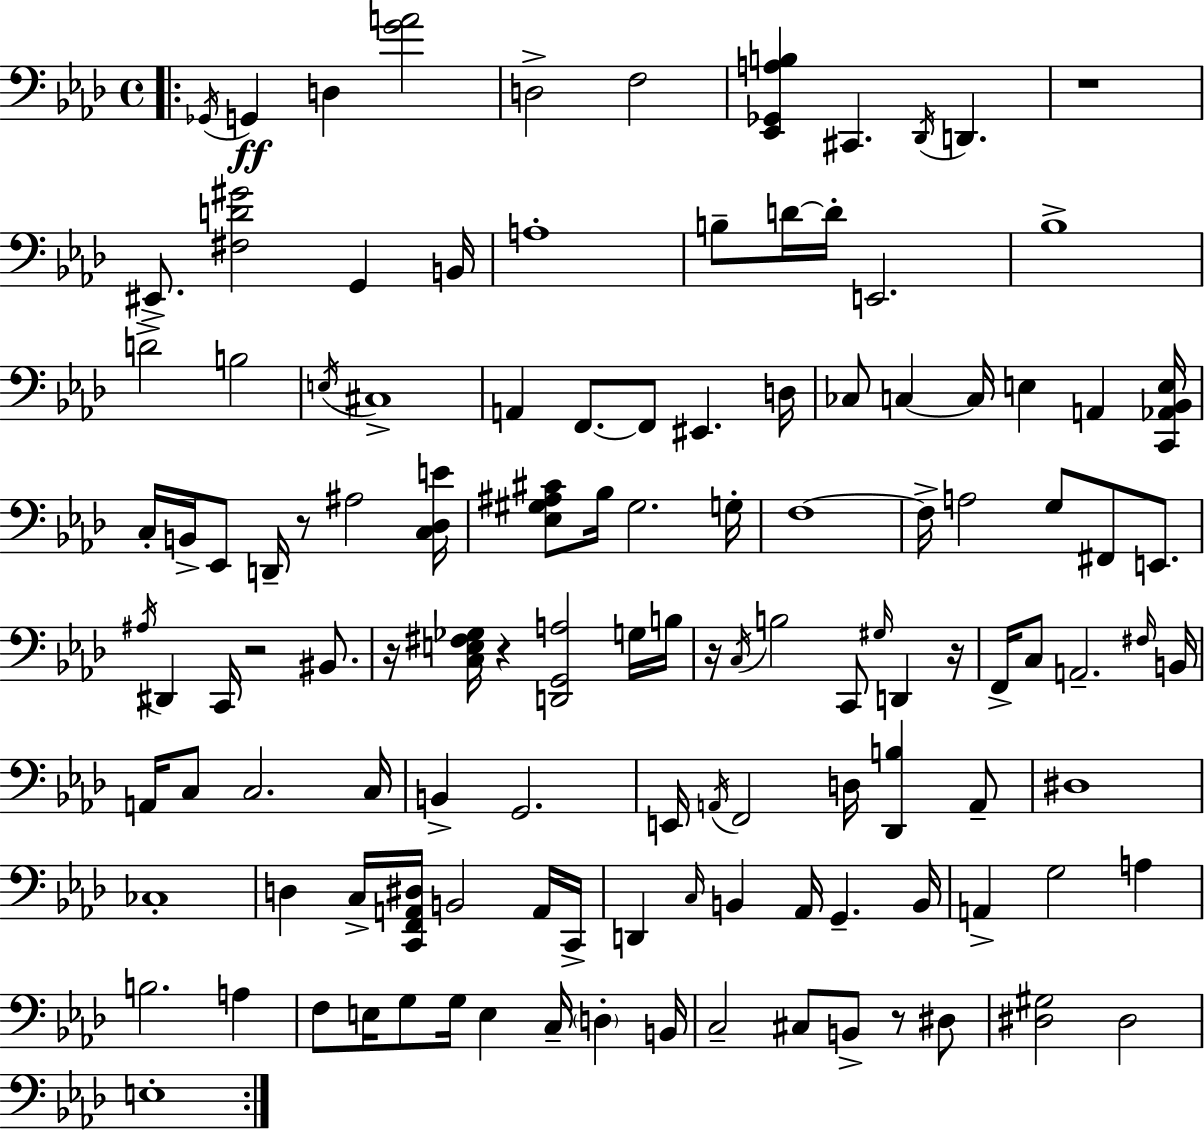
{
  \clef bass
  \time 4/4
  \defaultTimeSignature
  \key aes \major
  \repeat volta 2 { \bar ".|:" \acciaccatura { ges,16 }\ff g,4 d4 <g' a'>2 | d2-> f2 | <ees, ges, a b>4 cis,4. \acciaccatura { des,16 } d,4. | r1 | \break eis,8.-> <fis d' gis'>2 g,4 b,16 | a1-. | b8-- d'16~ d'16-. e,2. | bes1-> | \break d'2-> b2 | \acciaccatura { e16 } cis1-> | a,4 f,8.~ f,8 eis,4. d16 | ces8 c4~ c16 e4 a,4 <c, aes, bes, e>16 | \break c16-. b,16-> ees,8 d,16-- r8 ais2 <c des e'>16 | <ees gis ais cis'>8 bes16 gis2. g16-. | f1~ | f16-> a2 g8 fis,8 e,8. | \break \acciaccatura { ais16 } dis,4 c,16 r2 bis,8. | r16 <c e fis ges>16 r4 <d, g, a>2 g16 b16 | r16 \acciaccatura { c16 } b2 c,8 \grace { gis16 } d,4 r16 | f,16-> c8 a,2.-- \grace { fis16 } b,16 | \break a,16 c8 c2. c16 | b,4-> g,2. | e,16 \acciaccatura { a,16 } f,2 d16 <des, b>4 a,8-- | dis1 | \break ces1-. | d4 c16-> <c, f, a, dis>16 b,2 a,16 c,16-> | d,4 \grace { c16 } b,4 aes,16 g,4.-- b,16 | a,4-> g2 a4 | \break b2. a4 | f8 e16 g8 g16 e4 c16-- \parenthesize d4-. b,16 | c2-- cis8 b,8-> r8 dis8 | <dis gis>2 dis2 | \break e1-. | }
}